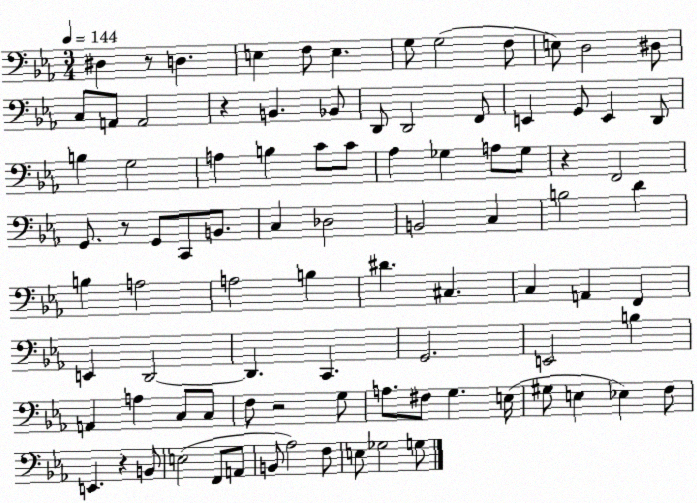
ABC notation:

X:1
T:
M:3/4
L:1/8
Q:1/4=144
K:Eb clef=bass
^D,2 z =D,3 | =E,2 F, =E,3 | G, (G,4 F, | =E,) D,4 ^D, |
C, =A,, =A,,4 | z2 =B,,3 _B,, | D,, D,,4 F,, | =E,,2 G,, =E,,2 D,, |
=B,2 G,4 | =A,2 =B,2 C C | A,2 _G,2 =A, _G, | z2 F,,4 |
G,,3/2 z G,, C,, =B,,3/2 | C,2 _D,4 | =B,,4 C,2 | =B,4 D2 |
=B,2 =A,4 | =A,4 =B,2 | ^D3 ^C,3 | C,2 =A,,2 F,,2 |
=E,,2 D,,4- | D,,3 C,,3 | G,,6 | =E,,4 =B,2 |
=A,,2 =A,2 C, C, | F, z4 G, | =A,3/2 ^F, G,3 (=E,/2 | ^G, =E,2 _E,2) F, |
=E,,3 z2 =B,, | (=E,4 F,, =A,, | =B,, A,4) F, | =E, _G,4 =G, |]